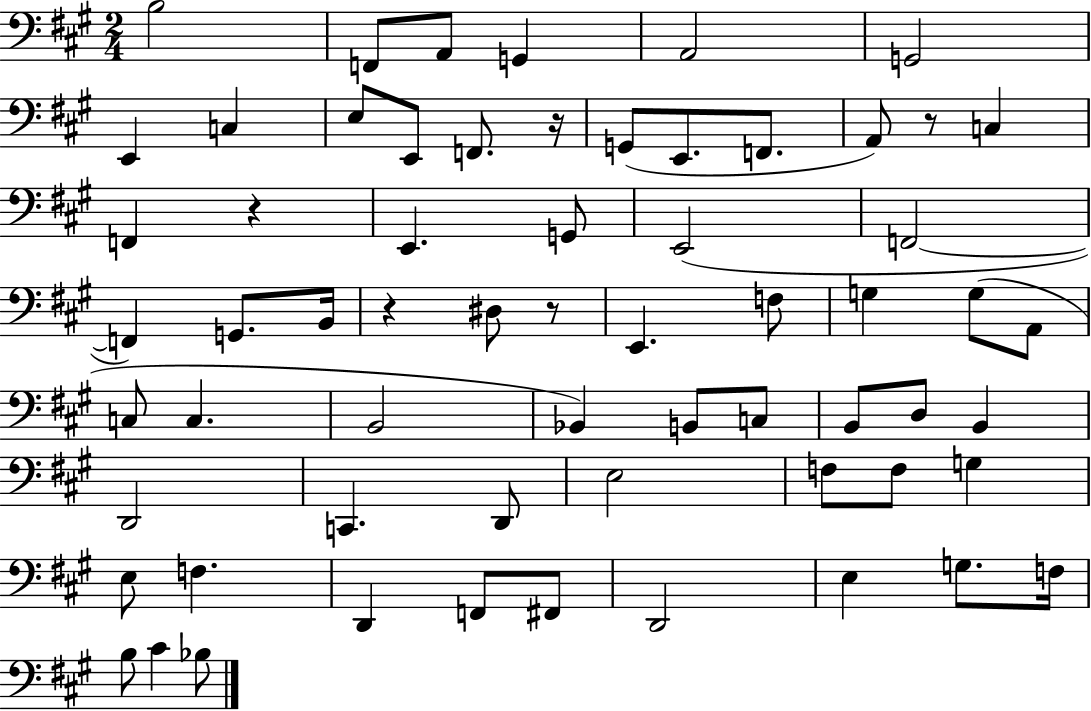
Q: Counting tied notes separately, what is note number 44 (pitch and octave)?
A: F3